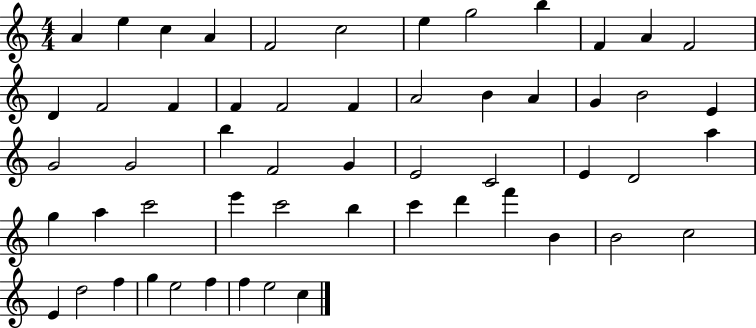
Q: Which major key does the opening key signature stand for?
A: C major